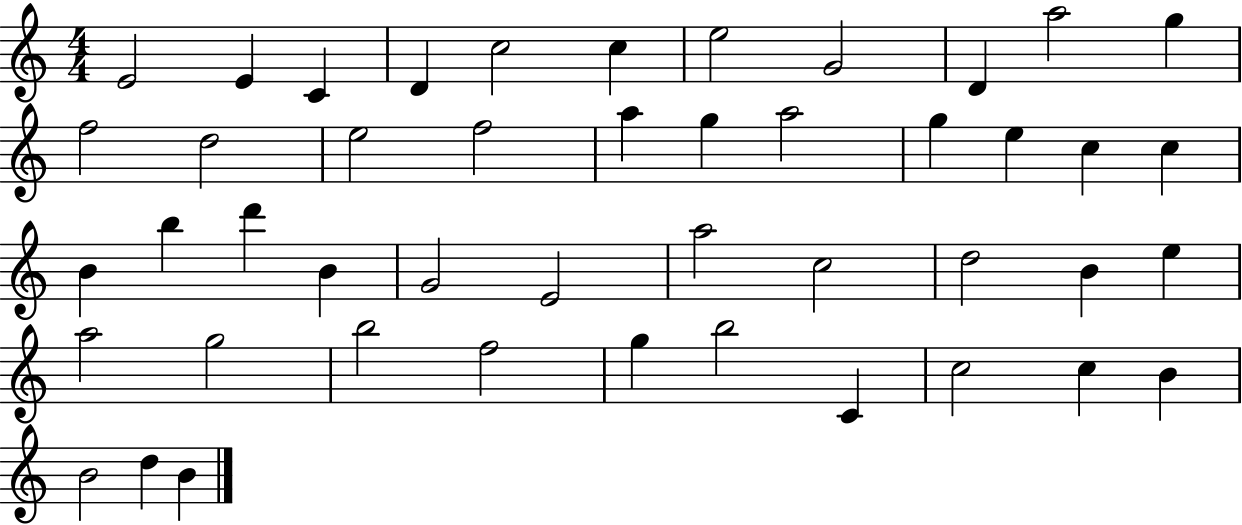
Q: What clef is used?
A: treble